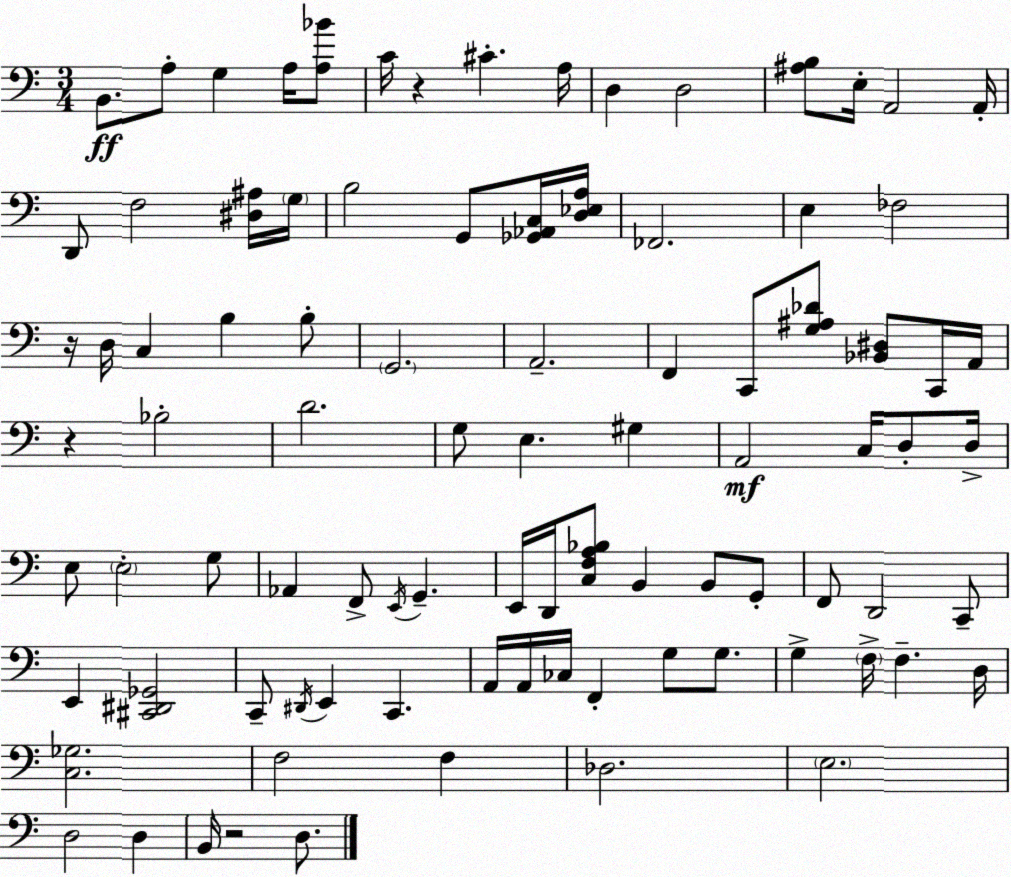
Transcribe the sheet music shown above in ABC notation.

X:1
T:
M:3/4
L:1/8
K:Am clef=bass
!ff!B,,3/2 .A, G,2 A,/2 [A,_B] | C/2 z2 .^C3 A,/2 | D,2 D,4 | [^A,B,] .E,/2 =A,,4 .=A,,/2 |
D,, F,4 [^D,^A,]/2 G,/2 | B,4 G,, [_G,,_A,,C,]/2 [D,_E,=A,]/2 | _F,,6 | E,2 _F,4 |
z/2 D,/2 C,2 B,2 .B, | G,,6 | !tenuto!A,,6 | F,,2 C,, [G,^A,_D] [_B,,^D,] C,,/2 =A,,/2 |
z2 ._B,4 | D6 | G, E,3 ^G,2 | !mf!A,,4 C,/2 .D, !accent!D,/2 |
E, .E,4 G, | _A,,2 !accent!F,, {/E,,/2} !tenuto!G,,3 | E,,/2 D,,/2 [C,F,A,_B,] =B,,2 =B,, .G,, | F,, D,,4 !tenuto!C,, |
E,,2 [^C,,^D,,_G,,]4 | !tenuto!C,, {/^D,,/2} E,,2 C,,3 | A,,/2 A,,/2 _C,/2 .F,,2 G, G,3/2 | !accent!G,2 !accent!F,/2 !tenuto!F,3 D,/2 |
[C,_G,]6 | F,4 F,2 | _D,6 | E,6 |
D,4 D,2 | B,,/2 z4 D,3/2 |]